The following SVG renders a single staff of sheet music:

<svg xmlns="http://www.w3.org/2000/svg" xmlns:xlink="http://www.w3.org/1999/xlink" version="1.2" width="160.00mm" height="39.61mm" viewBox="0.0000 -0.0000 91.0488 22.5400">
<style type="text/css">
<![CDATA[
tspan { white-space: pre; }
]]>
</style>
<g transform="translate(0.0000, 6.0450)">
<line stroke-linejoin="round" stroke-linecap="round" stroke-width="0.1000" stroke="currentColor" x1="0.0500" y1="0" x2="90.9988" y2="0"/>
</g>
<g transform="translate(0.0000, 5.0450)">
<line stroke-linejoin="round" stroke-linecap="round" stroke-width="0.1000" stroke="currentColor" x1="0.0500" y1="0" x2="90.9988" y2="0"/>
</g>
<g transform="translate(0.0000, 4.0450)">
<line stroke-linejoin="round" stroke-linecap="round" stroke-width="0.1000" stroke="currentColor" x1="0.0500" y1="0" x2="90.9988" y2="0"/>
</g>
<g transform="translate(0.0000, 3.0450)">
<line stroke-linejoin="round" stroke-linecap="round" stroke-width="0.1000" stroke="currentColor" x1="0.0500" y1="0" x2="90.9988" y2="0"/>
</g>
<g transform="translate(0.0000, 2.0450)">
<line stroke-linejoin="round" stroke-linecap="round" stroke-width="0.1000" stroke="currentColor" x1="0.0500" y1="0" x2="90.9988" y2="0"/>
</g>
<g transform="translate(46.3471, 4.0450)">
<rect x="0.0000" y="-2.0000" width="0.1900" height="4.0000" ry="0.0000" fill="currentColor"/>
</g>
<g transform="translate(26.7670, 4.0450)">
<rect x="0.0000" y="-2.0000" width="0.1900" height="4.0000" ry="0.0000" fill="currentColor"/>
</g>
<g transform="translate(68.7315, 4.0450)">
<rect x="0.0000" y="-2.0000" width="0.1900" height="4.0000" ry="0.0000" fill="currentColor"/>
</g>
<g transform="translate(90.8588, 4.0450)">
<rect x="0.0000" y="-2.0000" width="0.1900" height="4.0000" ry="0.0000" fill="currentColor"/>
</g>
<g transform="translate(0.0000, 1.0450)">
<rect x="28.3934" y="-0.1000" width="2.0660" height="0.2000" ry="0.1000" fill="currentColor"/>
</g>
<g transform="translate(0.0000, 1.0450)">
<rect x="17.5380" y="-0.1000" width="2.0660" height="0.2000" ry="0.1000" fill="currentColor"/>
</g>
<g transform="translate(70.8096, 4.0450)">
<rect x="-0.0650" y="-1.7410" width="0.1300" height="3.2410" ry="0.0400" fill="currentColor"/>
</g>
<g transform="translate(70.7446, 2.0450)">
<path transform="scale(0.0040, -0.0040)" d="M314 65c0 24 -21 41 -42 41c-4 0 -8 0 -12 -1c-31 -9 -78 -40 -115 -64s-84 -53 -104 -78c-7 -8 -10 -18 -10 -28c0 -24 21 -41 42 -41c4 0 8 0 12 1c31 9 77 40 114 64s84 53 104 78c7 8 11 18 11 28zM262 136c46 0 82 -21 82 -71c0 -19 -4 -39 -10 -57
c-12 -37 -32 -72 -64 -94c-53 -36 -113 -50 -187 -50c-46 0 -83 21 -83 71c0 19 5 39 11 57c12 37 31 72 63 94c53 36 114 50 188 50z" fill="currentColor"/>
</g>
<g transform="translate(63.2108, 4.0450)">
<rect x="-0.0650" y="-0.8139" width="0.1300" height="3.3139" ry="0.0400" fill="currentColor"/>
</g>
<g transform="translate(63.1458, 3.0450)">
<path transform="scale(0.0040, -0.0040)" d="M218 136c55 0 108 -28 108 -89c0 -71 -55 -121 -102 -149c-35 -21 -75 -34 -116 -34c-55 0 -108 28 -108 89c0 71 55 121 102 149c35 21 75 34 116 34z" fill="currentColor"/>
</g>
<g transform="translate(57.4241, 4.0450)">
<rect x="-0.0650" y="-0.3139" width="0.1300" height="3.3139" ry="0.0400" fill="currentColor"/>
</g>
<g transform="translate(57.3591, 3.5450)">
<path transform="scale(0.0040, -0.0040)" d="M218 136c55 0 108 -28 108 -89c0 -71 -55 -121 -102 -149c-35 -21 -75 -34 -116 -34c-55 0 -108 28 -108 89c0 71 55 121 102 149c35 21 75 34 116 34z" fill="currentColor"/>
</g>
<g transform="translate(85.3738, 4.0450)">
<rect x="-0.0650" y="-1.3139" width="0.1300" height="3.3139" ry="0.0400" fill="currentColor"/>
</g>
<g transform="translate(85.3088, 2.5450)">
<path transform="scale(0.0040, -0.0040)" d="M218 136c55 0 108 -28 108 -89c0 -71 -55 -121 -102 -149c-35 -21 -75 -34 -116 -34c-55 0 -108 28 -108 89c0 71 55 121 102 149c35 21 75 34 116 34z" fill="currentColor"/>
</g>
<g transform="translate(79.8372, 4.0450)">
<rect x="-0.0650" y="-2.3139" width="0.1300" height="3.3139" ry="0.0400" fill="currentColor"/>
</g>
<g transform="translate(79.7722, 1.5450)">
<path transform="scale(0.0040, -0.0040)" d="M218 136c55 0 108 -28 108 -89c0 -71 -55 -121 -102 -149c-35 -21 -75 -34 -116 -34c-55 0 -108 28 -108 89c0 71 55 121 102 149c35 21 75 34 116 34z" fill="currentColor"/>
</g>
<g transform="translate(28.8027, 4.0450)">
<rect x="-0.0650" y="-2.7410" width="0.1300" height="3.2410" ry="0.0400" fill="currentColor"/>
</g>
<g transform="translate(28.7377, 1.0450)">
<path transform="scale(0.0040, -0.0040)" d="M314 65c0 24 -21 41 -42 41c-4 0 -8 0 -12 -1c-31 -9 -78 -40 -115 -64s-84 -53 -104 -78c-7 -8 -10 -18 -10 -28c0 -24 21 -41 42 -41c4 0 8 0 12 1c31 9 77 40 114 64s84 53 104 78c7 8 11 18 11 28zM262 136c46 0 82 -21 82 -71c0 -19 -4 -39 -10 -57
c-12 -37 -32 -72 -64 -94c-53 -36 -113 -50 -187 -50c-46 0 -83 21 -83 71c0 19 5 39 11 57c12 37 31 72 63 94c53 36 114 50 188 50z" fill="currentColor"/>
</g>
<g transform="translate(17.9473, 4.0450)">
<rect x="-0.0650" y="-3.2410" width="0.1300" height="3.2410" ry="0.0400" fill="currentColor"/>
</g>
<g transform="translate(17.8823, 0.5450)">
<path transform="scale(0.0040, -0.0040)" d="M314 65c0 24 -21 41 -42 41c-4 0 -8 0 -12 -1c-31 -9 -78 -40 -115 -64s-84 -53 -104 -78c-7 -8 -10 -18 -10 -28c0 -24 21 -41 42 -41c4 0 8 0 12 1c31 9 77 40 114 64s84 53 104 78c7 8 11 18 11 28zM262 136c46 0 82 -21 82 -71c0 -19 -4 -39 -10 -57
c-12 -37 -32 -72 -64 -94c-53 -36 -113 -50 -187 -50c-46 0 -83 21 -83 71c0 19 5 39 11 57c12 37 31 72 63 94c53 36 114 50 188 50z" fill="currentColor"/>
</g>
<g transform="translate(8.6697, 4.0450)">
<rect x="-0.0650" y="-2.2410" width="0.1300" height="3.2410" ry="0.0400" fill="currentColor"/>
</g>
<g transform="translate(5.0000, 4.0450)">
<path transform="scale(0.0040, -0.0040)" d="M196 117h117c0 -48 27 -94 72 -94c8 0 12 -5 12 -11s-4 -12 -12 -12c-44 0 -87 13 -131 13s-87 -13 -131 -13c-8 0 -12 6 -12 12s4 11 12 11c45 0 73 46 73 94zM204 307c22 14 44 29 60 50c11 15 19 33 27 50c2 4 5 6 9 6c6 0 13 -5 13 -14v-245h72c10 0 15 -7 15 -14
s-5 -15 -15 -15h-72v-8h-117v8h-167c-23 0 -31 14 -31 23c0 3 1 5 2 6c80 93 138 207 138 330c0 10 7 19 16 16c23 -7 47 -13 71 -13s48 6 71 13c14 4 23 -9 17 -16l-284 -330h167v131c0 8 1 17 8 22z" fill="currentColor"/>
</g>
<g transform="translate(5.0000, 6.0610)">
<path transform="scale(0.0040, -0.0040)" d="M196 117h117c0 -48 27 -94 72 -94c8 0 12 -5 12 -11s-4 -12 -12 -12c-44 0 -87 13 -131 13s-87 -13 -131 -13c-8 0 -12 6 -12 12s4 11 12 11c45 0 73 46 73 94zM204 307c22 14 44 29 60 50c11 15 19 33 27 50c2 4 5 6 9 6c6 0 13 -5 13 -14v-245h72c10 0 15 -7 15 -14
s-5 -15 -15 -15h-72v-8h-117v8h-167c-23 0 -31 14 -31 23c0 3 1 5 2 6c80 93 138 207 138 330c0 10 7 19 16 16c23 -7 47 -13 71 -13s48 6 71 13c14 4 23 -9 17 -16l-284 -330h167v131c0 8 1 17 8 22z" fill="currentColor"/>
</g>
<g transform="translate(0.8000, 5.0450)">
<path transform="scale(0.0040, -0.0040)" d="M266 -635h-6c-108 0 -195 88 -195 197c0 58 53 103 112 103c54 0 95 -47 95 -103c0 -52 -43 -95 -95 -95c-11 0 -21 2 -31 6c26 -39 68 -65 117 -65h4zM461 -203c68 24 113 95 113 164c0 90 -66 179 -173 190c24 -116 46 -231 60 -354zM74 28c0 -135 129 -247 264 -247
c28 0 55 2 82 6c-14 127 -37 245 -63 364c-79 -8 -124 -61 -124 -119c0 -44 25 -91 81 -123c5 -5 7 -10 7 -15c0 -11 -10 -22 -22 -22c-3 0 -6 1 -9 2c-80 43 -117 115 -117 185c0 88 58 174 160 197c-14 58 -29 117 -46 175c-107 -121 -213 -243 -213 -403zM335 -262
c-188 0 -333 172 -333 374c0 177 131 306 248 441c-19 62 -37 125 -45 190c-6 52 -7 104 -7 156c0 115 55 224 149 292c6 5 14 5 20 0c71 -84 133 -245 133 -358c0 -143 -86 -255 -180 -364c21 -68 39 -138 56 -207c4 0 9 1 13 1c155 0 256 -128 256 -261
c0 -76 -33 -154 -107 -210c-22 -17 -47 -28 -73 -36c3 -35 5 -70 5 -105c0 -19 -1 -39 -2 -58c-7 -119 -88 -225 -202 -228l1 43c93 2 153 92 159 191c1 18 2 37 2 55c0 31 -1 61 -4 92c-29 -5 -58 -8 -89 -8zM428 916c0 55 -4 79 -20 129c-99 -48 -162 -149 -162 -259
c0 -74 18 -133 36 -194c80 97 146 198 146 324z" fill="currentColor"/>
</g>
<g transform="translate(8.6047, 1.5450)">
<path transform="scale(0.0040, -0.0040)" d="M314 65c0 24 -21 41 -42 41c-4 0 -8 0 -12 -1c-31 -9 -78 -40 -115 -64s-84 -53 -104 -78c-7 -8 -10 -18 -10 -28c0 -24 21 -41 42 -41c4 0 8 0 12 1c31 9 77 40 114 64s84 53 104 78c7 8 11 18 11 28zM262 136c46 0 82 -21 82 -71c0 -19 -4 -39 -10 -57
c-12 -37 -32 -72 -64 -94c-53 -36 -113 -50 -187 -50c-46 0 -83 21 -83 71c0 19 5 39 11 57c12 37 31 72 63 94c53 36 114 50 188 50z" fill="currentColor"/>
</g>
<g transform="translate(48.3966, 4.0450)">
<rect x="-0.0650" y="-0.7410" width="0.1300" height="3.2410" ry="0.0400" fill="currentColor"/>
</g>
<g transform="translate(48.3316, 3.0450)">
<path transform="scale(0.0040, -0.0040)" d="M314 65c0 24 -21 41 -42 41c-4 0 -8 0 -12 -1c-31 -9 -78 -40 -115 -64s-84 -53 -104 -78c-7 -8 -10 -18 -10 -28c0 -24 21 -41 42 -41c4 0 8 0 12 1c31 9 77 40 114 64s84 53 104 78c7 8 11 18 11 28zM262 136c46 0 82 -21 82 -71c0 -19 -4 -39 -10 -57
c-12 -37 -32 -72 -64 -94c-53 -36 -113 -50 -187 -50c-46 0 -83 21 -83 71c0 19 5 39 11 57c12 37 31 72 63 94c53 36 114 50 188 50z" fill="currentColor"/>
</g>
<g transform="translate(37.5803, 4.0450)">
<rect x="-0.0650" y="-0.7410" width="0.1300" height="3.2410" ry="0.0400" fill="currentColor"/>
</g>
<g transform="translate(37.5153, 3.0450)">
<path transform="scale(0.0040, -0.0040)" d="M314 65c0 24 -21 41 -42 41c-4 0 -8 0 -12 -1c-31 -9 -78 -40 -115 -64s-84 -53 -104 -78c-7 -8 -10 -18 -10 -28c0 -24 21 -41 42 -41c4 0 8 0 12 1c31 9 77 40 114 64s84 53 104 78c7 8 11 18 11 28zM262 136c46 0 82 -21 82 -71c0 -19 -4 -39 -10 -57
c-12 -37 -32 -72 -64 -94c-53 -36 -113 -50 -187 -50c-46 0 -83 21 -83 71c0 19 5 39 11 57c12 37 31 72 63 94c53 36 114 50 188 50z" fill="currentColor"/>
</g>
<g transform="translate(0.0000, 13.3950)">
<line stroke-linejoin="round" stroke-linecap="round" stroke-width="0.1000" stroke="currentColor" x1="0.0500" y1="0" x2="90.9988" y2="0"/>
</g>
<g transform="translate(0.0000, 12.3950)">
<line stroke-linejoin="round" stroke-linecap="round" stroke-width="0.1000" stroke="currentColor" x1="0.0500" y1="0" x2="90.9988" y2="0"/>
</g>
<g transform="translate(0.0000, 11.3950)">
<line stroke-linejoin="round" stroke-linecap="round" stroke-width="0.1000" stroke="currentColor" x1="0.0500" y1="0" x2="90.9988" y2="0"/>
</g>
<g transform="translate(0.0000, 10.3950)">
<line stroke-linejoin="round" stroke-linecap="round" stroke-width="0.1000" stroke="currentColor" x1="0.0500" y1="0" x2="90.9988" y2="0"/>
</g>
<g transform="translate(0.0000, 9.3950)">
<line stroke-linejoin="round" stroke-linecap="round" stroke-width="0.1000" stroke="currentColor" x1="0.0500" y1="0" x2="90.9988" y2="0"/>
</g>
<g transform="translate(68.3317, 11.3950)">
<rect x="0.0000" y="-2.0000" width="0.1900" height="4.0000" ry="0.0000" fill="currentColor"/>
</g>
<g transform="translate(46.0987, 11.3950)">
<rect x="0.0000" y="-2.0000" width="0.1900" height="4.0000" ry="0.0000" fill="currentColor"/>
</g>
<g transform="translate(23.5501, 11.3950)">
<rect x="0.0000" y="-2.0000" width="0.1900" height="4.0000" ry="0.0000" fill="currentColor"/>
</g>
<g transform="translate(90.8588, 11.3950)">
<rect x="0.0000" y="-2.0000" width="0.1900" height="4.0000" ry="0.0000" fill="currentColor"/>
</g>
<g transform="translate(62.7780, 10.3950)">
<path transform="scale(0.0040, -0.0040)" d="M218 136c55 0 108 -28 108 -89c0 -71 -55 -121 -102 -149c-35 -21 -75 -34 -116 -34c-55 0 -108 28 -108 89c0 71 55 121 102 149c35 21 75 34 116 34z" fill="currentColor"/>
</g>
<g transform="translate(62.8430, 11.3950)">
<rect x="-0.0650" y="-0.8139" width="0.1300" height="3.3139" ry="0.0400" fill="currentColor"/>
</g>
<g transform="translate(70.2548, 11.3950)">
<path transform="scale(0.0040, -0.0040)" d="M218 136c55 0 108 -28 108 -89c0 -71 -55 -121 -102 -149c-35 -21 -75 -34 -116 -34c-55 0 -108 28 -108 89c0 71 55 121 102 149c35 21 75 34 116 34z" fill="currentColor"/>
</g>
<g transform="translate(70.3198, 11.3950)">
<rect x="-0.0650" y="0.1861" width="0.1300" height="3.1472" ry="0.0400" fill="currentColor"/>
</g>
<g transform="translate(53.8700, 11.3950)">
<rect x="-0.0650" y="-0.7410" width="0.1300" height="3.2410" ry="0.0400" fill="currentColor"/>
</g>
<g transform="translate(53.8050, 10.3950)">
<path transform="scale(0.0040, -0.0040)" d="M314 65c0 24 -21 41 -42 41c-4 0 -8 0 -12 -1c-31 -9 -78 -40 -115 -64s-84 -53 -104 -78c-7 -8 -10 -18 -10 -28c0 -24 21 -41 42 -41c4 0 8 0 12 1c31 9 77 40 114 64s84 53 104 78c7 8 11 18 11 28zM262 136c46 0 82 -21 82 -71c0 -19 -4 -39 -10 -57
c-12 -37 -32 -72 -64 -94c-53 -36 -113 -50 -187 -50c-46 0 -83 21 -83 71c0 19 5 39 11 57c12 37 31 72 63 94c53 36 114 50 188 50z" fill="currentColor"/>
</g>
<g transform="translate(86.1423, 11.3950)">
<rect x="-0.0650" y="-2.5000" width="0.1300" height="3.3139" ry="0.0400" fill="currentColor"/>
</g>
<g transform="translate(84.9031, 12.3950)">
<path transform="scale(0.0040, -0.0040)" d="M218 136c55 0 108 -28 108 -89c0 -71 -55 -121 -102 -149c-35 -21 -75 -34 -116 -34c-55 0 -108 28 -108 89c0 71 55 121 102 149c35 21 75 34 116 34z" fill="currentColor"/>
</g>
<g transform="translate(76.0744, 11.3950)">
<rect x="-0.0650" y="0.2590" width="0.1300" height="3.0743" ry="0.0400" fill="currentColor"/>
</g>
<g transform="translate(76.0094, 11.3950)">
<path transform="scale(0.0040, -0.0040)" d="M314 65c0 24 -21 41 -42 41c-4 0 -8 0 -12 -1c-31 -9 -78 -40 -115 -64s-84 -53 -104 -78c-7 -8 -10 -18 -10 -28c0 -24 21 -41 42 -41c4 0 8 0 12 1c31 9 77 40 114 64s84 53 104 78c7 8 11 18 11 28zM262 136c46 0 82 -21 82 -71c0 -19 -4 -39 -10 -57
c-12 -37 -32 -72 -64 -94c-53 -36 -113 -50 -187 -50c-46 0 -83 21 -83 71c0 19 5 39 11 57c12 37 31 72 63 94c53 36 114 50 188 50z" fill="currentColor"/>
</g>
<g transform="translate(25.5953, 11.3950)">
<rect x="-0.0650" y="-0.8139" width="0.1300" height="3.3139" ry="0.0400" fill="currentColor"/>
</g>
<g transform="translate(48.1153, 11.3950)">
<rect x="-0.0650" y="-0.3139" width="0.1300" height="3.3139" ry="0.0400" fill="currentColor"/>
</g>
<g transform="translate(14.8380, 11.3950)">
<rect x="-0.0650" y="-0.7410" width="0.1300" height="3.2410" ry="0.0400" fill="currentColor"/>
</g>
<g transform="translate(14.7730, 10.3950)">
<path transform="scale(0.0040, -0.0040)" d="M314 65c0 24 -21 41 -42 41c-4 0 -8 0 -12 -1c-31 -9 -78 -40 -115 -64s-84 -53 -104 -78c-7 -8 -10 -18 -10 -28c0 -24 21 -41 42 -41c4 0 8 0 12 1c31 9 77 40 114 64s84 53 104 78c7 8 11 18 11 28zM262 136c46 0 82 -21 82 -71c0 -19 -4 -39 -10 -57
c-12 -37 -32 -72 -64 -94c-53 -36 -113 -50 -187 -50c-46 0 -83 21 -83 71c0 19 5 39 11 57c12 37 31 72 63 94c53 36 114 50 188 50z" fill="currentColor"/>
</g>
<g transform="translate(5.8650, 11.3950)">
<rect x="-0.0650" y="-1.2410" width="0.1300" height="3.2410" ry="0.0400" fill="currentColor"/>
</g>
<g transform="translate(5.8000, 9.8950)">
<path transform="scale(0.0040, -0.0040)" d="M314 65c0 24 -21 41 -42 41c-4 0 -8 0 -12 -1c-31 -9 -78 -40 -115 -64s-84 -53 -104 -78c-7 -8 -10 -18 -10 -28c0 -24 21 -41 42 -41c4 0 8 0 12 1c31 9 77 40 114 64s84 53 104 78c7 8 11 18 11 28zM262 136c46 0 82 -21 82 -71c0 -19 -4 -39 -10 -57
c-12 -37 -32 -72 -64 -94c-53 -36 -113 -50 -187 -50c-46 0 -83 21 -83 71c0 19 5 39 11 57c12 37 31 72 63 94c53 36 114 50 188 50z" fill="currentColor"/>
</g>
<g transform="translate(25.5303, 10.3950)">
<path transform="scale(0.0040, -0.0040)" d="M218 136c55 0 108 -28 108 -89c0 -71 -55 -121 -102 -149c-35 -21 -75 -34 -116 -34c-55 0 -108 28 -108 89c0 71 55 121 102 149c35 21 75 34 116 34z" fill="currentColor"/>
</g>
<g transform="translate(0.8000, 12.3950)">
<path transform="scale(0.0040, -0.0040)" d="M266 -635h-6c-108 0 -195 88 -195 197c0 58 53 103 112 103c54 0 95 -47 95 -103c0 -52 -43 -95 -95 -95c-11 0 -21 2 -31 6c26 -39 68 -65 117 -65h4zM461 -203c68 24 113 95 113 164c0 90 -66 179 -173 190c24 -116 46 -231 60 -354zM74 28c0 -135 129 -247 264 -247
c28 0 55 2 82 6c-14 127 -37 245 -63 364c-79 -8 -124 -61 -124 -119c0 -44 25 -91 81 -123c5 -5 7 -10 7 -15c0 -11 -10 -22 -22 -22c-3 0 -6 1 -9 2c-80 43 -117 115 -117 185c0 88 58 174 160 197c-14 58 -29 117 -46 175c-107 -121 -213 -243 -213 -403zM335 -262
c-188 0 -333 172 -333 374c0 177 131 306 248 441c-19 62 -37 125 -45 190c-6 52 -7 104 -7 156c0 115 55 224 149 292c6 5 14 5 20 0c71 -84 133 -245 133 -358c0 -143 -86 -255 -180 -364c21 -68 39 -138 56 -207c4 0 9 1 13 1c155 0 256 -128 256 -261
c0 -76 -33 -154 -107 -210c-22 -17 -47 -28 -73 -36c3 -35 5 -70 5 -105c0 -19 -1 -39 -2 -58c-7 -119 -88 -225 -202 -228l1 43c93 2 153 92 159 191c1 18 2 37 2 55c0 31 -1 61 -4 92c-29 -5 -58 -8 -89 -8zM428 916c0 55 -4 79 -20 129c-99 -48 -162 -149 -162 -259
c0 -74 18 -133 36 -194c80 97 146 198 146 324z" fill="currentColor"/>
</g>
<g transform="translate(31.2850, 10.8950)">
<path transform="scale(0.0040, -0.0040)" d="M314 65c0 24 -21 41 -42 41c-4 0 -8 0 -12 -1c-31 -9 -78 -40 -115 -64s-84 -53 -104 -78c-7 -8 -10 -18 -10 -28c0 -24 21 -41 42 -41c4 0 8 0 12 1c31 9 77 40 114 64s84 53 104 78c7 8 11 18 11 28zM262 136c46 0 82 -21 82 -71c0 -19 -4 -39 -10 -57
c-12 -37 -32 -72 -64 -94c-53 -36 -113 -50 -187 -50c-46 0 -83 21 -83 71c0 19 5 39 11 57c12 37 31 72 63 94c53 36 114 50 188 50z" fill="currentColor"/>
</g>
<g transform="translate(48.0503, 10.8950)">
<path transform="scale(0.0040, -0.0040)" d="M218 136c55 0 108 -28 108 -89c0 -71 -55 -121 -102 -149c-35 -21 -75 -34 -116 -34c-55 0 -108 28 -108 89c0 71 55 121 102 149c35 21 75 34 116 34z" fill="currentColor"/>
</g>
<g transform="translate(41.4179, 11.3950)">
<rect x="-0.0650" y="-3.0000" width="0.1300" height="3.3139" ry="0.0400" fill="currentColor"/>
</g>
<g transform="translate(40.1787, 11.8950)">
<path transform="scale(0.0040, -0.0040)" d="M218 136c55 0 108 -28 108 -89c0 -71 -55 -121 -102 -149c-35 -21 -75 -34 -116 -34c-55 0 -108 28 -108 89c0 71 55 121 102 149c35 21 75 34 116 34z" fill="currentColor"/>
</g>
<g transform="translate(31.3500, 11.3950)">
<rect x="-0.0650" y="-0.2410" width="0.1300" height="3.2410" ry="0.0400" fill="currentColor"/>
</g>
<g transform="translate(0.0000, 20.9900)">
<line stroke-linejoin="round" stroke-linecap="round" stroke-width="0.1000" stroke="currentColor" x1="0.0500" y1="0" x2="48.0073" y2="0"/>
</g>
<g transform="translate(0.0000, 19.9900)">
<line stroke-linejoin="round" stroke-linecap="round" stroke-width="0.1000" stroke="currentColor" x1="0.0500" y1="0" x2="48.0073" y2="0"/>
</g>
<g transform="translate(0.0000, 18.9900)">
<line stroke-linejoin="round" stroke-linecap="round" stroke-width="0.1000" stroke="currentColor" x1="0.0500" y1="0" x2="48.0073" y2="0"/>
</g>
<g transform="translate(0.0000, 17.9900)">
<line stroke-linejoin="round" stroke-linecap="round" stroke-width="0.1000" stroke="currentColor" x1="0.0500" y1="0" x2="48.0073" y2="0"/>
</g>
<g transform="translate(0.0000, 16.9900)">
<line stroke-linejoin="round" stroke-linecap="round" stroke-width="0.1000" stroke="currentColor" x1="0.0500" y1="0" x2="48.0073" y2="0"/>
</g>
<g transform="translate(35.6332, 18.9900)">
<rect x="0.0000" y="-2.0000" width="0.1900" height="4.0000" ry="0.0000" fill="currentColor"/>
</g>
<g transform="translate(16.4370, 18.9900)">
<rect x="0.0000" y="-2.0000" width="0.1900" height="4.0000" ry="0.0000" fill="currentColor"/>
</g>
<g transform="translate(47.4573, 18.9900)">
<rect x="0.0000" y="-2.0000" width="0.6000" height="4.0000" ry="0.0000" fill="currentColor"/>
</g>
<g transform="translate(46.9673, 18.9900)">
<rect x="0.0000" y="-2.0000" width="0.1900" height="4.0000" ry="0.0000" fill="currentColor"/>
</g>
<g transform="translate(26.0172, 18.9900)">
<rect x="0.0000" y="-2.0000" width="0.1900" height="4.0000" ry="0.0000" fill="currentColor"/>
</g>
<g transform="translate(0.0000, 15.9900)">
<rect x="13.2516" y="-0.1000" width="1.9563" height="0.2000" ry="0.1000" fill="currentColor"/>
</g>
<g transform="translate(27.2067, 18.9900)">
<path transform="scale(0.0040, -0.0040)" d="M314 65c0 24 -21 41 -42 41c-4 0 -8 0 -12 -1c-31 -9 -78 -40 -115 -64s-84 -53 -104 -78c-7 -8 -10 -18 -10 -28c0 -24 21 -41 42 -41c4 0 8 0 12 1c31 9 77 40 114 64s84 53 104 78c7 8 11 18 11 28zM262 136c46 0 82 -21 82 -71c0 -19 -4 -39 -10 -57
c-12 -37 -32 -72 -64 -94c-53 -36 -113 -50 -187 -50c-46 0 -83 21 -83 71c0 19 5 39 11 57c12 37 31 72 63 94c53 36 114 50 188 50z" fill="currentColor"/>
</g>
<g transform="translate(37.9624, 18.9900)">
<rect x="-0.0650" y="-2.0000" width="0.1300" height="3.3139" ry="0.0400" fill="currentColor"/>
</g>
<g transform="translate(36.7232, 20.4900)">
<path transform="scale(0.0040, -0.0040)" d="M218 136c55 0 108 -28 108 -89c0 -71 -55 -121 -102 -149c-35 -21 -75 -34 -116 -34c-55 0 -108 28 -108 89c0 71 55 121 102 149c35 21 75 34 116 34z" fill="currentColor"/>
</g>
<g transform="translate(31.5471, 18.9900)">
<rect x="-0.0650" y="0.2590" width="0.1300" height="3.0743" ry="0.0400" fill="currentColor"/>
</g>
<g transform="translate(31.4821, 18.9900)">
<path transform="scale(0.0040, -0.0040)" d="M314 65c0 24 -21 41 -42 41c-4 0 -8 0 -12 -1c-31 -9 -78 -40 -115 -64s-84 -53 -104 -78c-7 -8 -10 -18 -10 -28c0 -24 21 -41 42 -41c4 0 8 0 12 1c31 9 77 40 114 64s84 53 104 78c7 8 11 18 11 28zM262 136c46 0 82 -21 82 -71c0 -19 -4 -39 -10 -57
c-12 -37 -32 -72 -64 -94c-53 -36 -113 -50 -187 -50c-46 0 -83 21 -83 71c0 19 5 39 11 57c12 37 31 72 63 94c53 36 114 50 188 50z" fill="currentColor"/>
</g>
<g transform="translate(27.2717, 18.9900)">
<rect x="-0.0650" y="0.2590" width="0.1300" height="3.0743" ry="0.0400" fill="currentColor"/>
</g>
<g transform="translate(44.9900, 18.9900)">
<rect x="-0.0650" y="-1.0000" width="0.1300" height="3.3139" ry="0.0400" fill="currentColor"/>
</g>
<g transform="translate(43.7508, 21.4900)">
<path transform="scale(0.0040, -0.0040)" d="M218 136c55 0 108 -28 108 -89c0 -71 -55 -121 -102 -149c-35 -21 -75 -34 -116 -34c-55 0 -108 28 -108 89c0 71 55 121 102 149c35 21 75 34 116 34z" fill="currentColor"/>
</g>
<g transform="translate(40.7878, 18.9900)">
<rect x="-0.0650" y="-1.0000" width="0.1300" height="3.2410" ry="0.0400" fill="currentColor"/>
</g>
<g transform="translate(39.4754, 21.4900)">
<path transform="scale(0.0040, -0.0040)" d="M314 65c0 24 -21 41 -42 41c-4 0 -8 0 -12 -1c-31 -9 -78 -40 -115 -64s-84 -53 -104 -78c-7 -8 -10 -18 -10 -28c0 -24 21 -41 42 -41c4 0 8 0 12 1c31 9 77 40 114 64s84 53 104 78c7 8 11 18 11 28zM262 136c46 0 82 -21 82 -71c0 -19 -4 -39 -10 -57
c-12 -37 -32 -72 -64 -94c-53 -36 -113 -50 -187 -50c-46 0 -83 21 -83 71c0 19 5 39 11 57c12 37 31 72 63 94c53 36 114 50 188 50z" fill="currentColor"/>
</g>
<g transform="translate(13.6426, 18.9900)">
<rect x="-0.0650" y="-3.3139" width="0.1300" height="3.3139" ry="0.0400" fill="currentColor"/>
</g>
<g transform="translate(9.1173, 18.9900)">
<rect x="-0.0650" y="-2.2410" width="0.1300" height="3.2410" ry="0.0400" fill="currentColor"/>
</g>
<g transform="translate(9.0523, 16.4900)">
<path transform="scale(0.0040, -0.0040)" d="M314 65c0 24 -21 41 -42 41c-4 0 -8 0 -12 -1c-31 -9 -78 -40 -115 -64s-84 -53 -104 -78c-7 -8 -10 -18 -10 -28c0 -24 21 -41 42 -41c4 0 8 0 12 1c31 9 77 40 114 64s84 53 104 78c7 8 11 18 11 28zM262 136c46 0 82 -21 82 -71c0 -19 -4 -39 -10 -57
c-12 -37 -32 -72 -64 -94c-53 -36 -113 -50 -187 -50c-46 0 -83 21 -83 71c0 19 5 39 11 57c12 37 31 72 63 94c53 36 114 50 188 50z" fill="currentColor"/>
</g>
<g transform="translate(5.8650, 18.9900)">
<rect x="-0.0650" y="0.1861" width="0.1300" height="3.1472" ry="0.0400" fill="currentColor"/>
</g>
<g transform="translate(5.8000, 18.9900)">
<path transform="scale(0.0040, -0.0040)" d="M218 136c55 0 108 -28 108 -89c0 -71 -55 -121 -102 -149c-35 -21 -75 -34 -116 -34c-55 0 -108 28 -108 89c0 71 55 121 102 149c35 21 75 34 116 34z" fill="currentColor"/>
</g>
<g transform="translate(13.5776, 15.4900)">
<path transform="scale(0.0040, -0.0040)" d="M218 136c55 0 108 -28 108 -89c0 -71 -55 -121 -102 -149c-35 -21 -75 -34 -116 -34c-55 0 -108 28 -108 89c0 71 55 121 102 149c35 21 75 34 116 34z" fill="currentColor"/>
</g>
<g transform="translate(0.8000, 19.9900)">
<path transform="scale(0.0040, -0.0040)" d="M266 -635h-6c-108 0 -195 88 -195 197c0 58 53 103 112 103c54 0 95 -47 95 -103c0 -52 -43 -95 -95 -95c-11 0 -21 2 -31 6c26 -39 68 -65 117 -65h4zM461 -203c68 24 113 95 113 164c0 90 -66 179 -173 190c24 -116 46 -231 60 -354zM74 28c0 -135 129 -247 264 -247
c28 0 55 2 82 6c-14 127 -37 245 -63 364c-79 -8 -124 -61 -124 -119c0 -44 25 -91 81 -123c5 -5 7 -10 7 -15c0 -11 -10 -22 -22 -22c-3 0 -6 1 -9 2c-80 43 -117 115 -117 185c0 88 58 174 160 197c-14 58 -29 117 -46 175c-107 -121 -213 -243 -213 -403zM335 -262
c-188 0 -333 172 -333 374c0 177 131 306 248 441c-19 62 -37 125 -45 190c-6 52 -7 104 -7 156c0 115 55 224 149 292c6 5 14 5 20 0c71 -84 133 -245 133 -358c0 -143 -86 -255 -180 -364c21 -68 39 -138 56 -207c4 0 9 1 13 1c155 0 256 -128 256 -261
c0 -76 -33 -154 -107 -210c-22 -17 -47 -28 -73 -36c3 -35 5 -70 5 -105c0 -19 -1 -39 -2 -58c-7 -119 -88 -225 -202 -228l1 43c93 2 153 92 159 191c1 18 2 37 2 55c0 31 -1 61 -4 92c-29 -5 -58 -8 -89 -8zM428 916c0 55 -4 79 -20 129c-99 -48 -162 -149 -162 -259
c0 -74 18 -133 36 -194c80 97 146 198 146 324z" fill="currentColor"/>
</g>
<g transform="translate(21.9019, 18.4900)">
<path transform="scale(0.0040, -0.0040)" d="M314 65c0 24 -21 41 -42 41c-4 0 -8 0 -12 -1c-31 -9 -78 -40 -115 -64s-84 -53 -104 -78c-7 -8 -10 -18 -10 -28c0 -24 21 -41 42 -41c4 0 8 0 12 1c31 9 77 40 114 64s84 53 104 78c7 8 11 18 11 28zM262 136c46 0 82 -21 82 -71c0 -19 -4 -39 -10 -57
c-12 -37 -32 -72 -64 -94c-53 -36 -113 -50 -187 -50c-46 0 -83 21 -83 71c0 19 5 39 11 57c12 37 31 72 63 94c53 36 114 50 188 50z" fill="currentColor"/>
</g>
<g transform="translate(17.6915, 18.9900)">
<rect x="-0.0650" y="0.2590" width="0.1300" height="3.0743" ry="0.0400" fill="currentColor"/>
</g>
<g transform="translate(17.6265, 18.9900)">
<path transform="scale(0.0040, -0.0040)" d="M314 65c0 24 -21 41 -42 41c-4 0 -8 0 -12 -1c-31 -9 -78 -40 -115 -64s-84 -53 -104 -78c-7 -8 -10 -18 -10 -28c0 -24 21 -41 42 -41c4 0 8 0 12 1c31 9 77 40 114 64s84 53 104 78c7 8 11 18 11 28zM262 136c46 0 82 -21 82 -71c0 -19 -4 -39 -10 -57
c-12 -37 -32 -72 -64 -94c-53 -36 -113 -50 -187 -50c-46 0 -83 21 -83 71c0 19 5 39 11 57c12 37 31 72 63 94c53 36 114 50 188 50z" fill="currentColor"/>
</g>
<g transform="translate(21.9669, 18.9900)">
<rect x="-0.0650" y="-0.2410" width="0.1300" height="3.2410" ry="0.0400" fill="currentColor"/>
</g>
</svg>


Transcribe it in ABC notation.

X:1
T:
M:4/4
L:1/8
K:C
g4 b4 | a4 d4 | d4 c2 d2 | f4 g2 e2 |
e4 d4 | d2 c4 A2 | c2 d4 d2 | B2 B4 G2 |
B2 g4 b2 | B4 c4 | B4 B4 | F2 D4 D2 |]